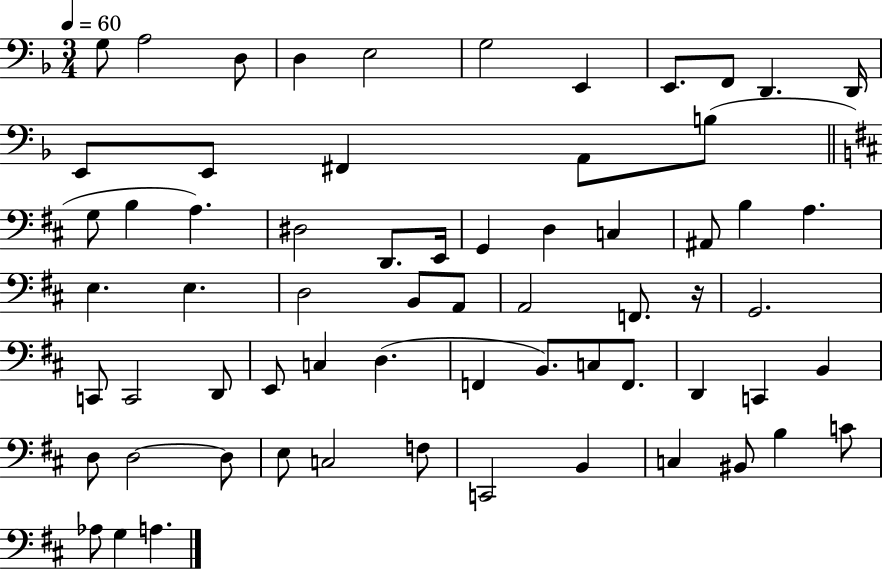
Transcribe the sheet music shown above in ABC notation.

X:1
T:
M:3/4
L:1/8
Q:1/4=60
K:F clef=bass
G, A,4 D, | D,2 E,4 | G,4 E,,2 | E,,3/2 F,, D,,3 D,,/2 |
E,, E,, ^F,,2 A,, (=B, ||
K:D clef=bass
G, B,2 A,3) | ^D,4 =D,,3/2 E,,/2 | G,,2 D,2 =C,2 | ^A,, B,2 =A,3 |
E,3 E,3 | D,4 B,, A,, | A,,4 =F,,3/2 z/2 | G,,6 |
=C,, =C,,4 D,, | E,, =C,2 (D,3 | =F,,2 B,,3/2) =C, =F,,3/2 | D,,2 =C,,2 B,,2 |
D, D,4- D, | E, =C,4 =F, | =C,,4 B,,2 | =C,2 ^B,, =B,2 =C |
_A, G,2 =A,3 |]